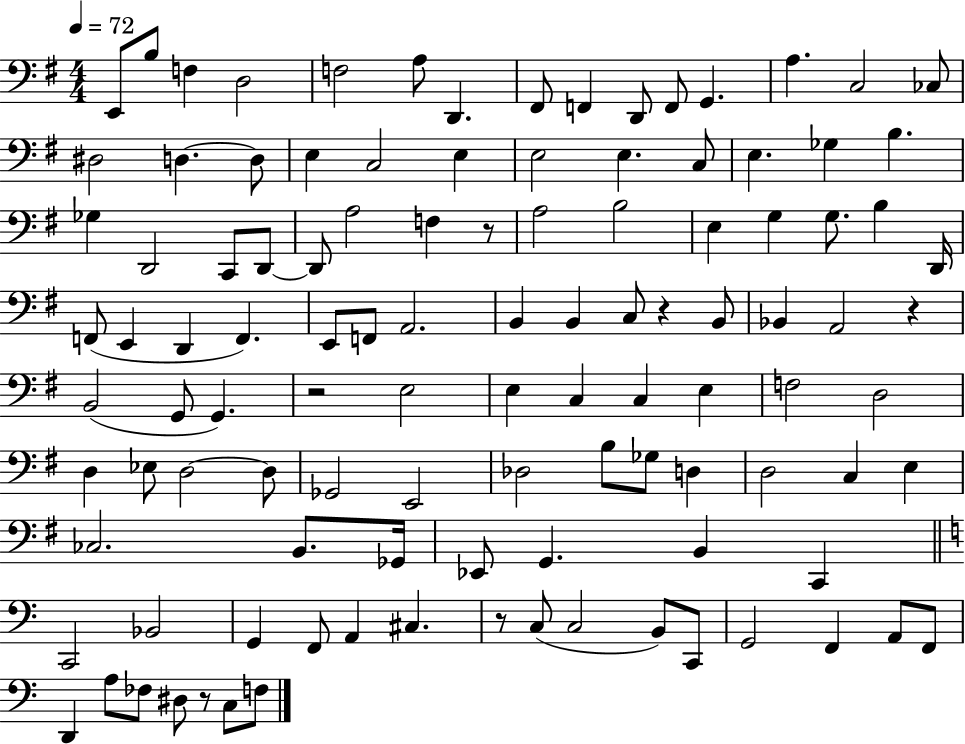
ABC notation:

X:1
T:
M:4/4
L:1/8
Q:1/4=72
K:G clef=bass
E,, B, =F,2 D,4 | =F,4 A, D,,3 | F,, =F,,2 D,, =F,, G,,3 | A,3 C,4 _C, |
^D,4 =D,3- =D, | E,2 C,4 E,2 | E,4 E,3 C, | E,3 _G,2 B,3 |
_G,2 D,,4 C,, D,,- | D,, A,4 =F,2 z | A,4 B,4 | E,2 G,2 G,3/2 B,2 D,,/2 |
(=F,, E,,2 D,,2 =F,,3) | E,, =F,, A,,6 | B,,2 B,,2 C, z2 B,, | _B,,2 A,,4 z2 |
(B,,4 G,, G,,3) | z4 E,4 | E,2 C,2 C,2 E,2 | =F,4 D,4 |
D,2 _E, D,4- D, | _G,,4 E,,4 | _D,4 B, _G, =D,2 | D,4 C,2 E,2 |
_C,6 B,,3/2 _G,,/2 | _E,, G,,3 B,,2 C,,2 ||
K:C clef=bass
C,,4 _B,,4 | G,,2 F,, A,,2 ^C,3 | z (C, C,4 B,,) C,, | G,,4 F,,2 A,, F,, |
D,,2 A, _F, ^D, z C, =F, |]